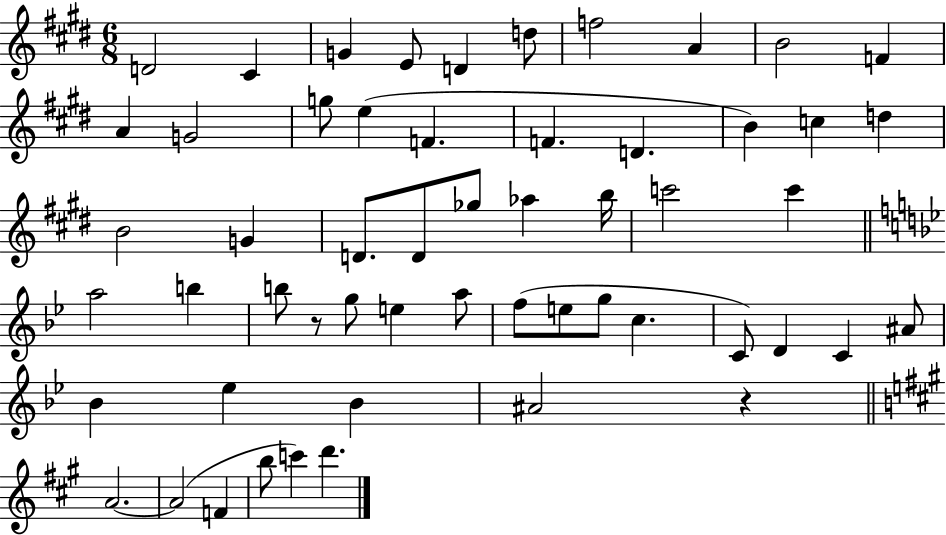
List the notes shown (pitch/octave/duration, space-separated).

D4/h C#4/q G4/q E4/e D4/q D5/e F5/h A4/q B4/h F4/q A4/q G4/h G5/e E5/q F4/q. F4/q. D4/q. B4/q C5/q D5/q B4/h G4/q D4/e. D4/e Gb5/e Ab5/q B5/s C6/h C6/q A5/h B5/q B5/e R/e G5/e E5/q A5/e F5/e E5/e G5/e C5/q. C4/e D4/q C4/q A#4/e Bb4/q Eb5/q Bb4/q A#4/h R/q A4/h. A4/h F4/q B5/e C6/q D6/q.